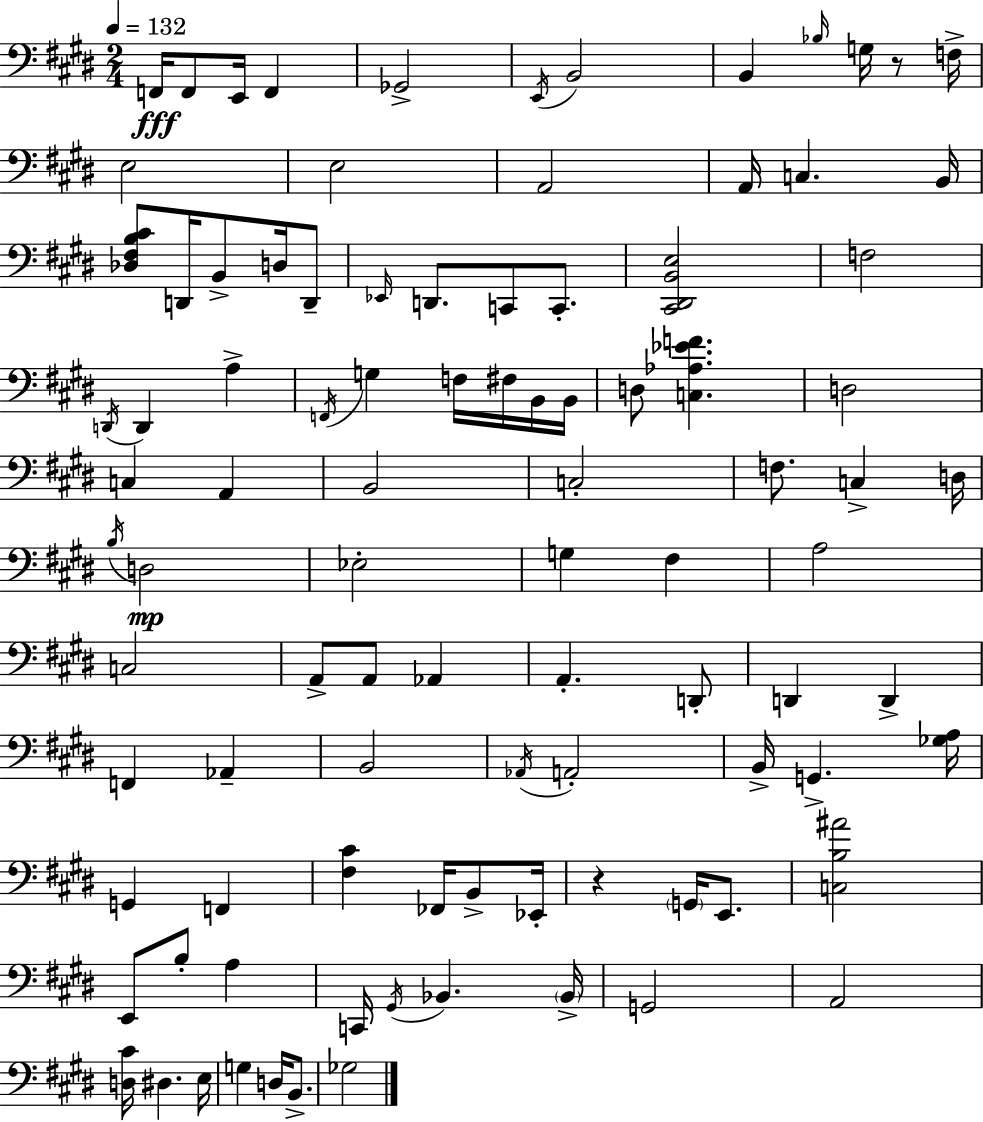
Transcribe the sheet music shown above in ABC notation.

X:1
T:
M:2/4
L:1/8
Q:1/4=132
K:E clef=bass
!fff!=F,,/2 =F,, E,,/2 =F,,2 | !accent!_G,,4 | {/E,,/2} B,,4 | B,,2 {_B,/2} =G,/2 z !accent!=F,/2 |
E,4 | E,4 | A,,4 | A,,/2 =C,3 B,,/2 |
[_D,F,B,C] =D,,/2 !accent!B,, =D,/2 !tenuto!=D,, | {_E,,/2} =D,,3/2 =C,, .=C,,3/2 | [C,,D,,B,,E,]4 | =F,4 |
{/=D,,/2} =D,,2 !accent!A,2 | {/=F,,/2} =G,2 =F,/2 ^F,/2 B,,/2 B,,/2 | =D, [=C,_A,_E=F]3 | =D,4 |
=C,2 A,,2 | B,,4 | .=C,4 | =F,3/2 !accent!=C,2 =D,/2 |
{/B,/2} !mp!=D,4 | ._E,4 | =G,2 F,2 | A,4 |
=C,4 | !accent!A,, A,, _A,,2 | .A,,3 .=D,, | =D,,2 !accent!=D,,2 |
=F,,2 !tenuto!_A,,2 | B,,4 | {/_A,,/2} .=A,,4 | !accent!B,,/2 !accent!=G,,3 [_G,A,]/2 |
=G,,2 =F,,2 | [F,C]2 _F,,/2 !accent!B,, ._E,,/2 | z2 =G,,/2 E,,3/2 | [=C,B,^A]4 |
E,, .B, A,2 | =C,,/2 {/G,,/2} _B,,3 !accent!_B,,/2 | =G,,4 | A,,4 |
[=D,C]/2 ^D,3 E,/2 | =G,2 =D,/2 !accent!B,,3/2 | _G,4 |]